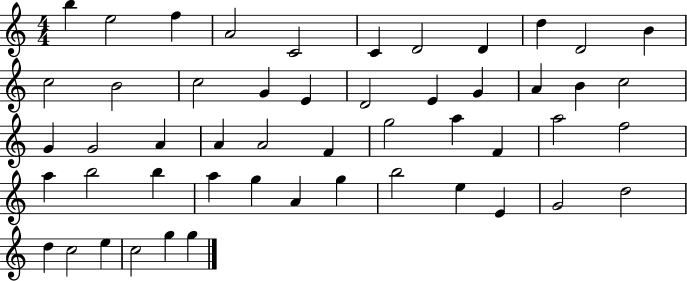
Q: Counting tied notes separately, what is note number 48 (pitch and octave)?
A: E5